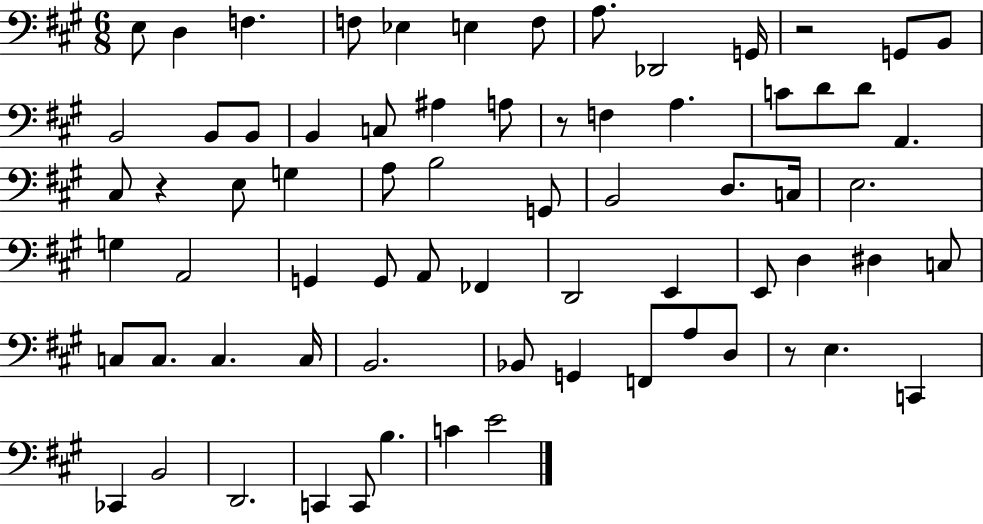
X:1
T:
M:6/8
L:1/8
K:A clef=bass
E, D,2 =F,3 | =F, _E,2 =E,2 =F, | A,3/2 _D,,4 =G,,/2 | z4 =G,, B,, |
B,,4 B,, B,, | B,,2 =C, ^A,2 =A, | z =F,2 A,3 | =C D D A,,3 |
C, z2 E, =G,2 | A, B,4 =G,, | B,,4 D,3/2 =C,/2 | E,6 |
=G,2 A,,4 | =G,,2 =G,, A,, _F,,2 | D,,4 E,,2 | E,, D,2 ^D,2 =C, |
=C, =C,3/2 =C,3 =C,/2 | B,,6 | _B,, =G,,2 =F,, A, D, | z E,3 =C,,2 |
_C,,2 B,,4 | D,,6 | =C,,2 =C,, B,3 | =C2 E4 |]